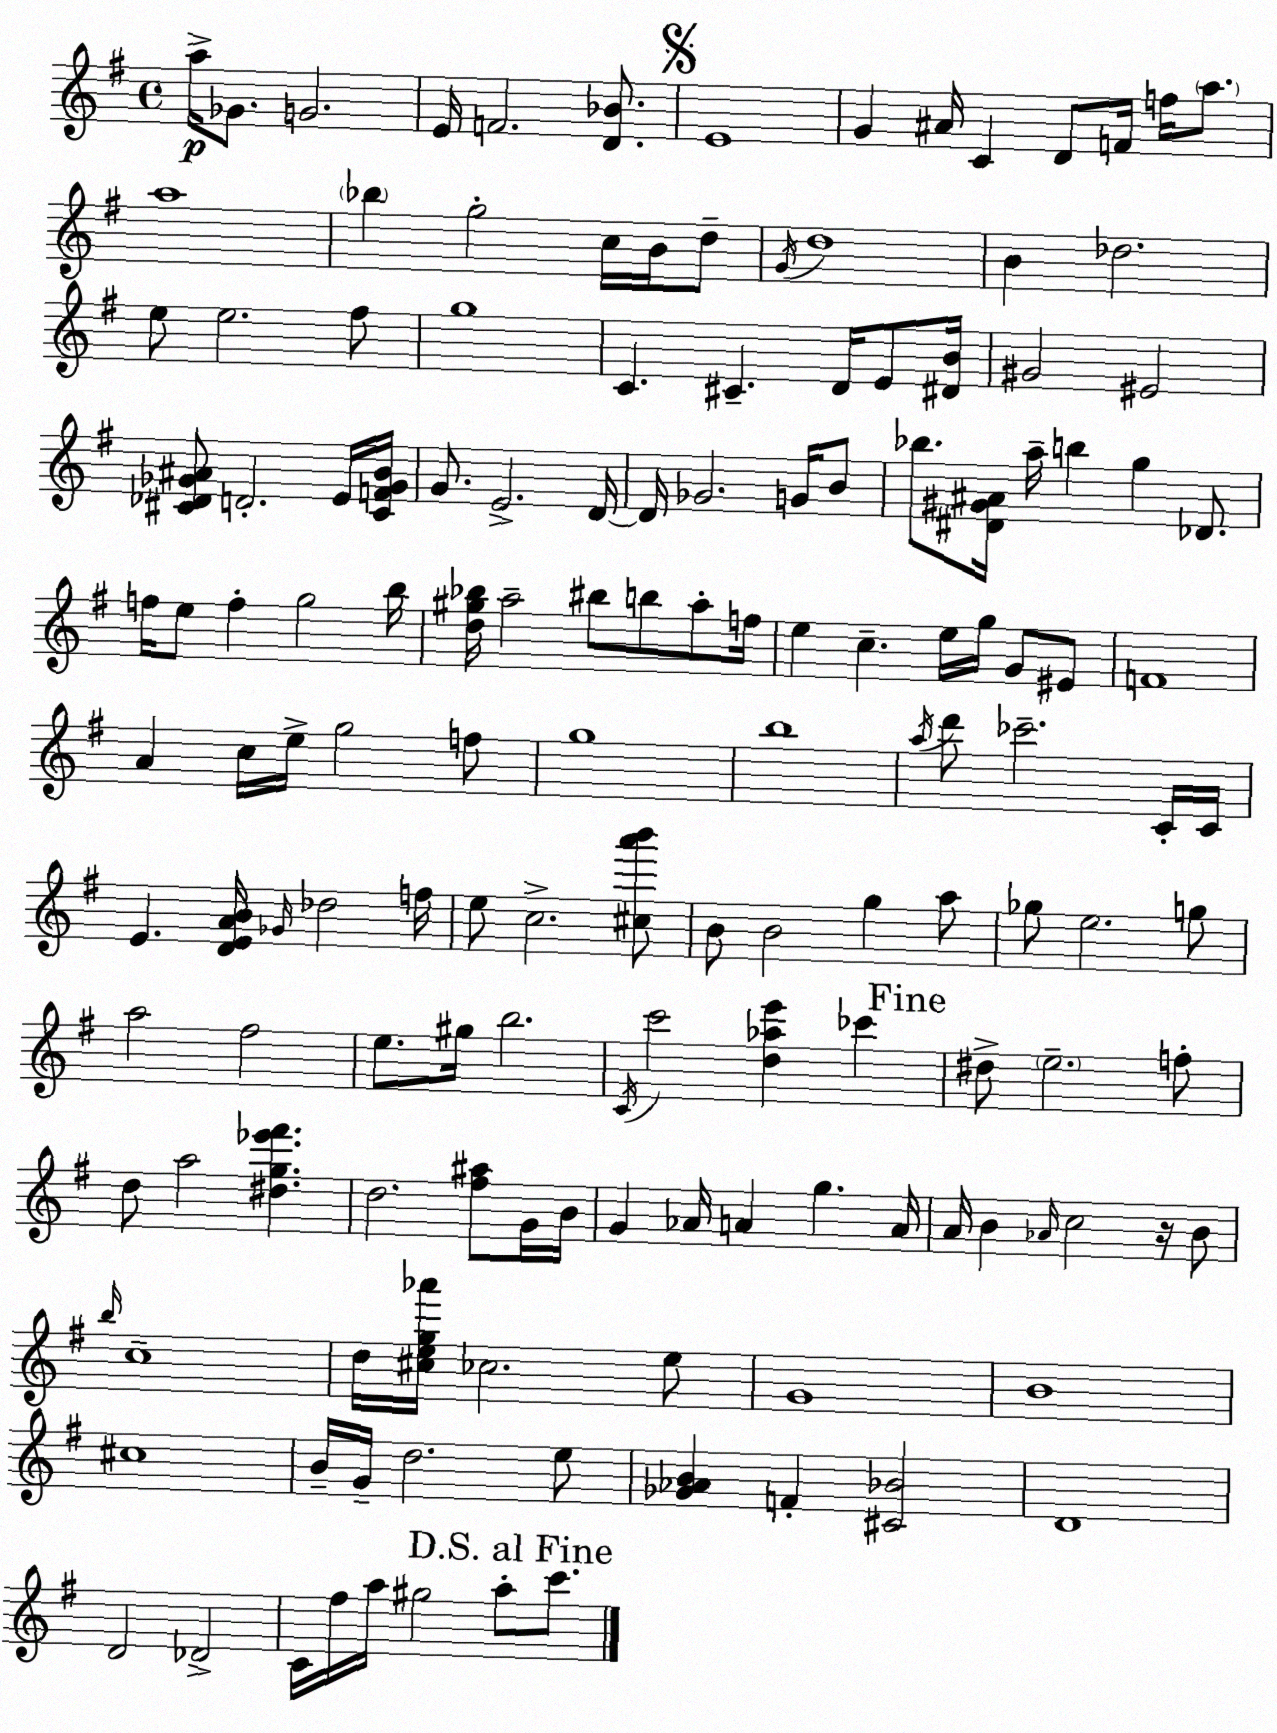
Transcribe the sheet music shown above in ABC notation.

X:1
T:
M:C
L:1/8
K:G
!p!!accent!a/2 _G3/2 =G6 | E/2 =F6 [D_B]3/2 !segno!| E8 | G2 ^A/2 C2 D =F/2 =f/2 =a3/2 |
a8 | _b2 .g4 c/2 =B/2 !tenuto!d | {/G/2} d8 | B2 _d6 |
e e6 f | g8 | C3 !tenuto!^C3 D/2 E [^DB]/2 | ^G4 ^E4 |
[^C_D_G^A] .=D6 E/2 [^C=F_GB]/2 | G3/2 !accent!E6 D/2- | D/2 _G6 =G/2 B | _b3/2 [^D^G^A]/2 !tenuto!=a/2 =b2 =g2 _D3/2 |
=f/2 e .=f2 g4 b/2 | [d^g_b]/2 !tenuto!a4 ^b =b .a =f/2 | e2 !tenuto!c3 e/2 g/2 G ^E | =F8 |
A2 c/2 !accent!e/2 g4 =f | g8 | b8 | {/a/2} d' !tenuto!_c'6 .=C/2 =C/2 |
E3 [DEAB]/2 {_G/2} _d4 =f/2 | e !accent!c6 [^ca'b'] | B B4 g2 a | _g e6 =g |
a4 f4 | e3/2 ^g/2 b6 | {/C/2} c'4 [d_ae']2 _c'2 "^Fine"| !accent!^d !tenuto!e6 .=f |
d a4 [^dg_e'f']3 | d6 [f^a] G/2 B/2 | G2 _A/2 =A2 g3 =A/2 | A/2 B2 {_A/2} c4 z/2 B |
{b/2} !tenuto!c8 | d/2 [^ceg_a']/2 _c6 e | G8 | B8 |
^c8 | !tenuto!B/2 !tenuto!G/2 d6 e | [_G_AB]2 .=F2 [^C_B]4 | D8 |
D4 !accent!_D4 | C/2 f/2 a/2 ^g4 .a c'3/2 "^D.S. al Fine"|]